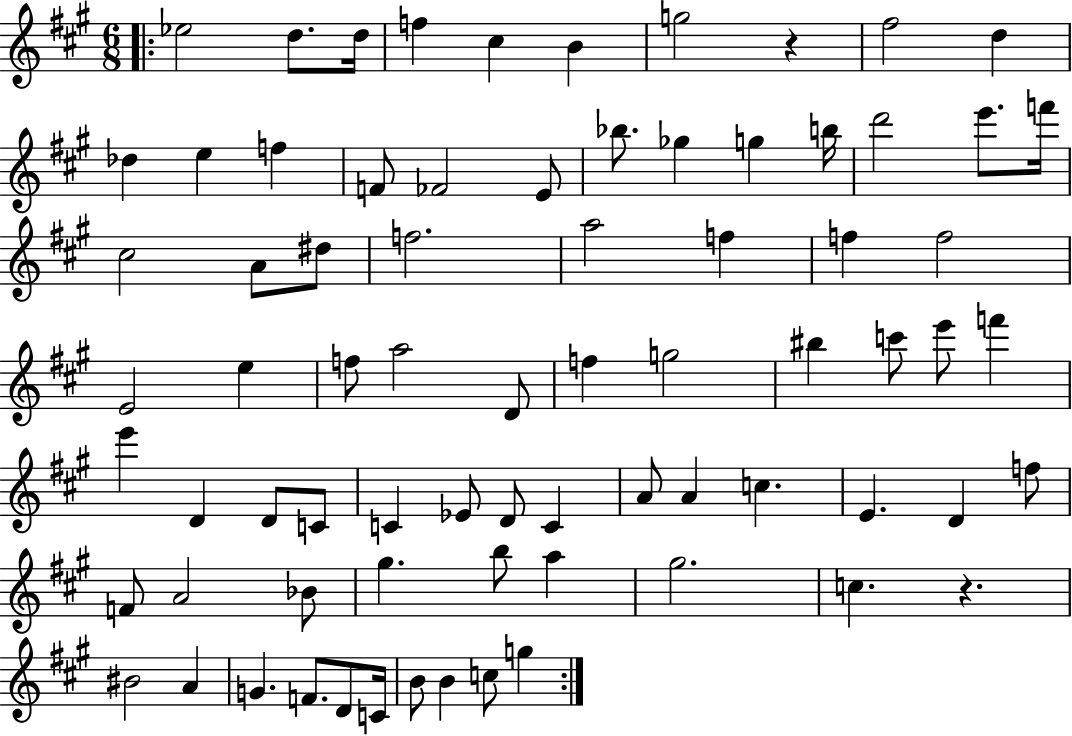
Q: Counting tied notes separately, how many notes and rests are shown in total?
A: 75